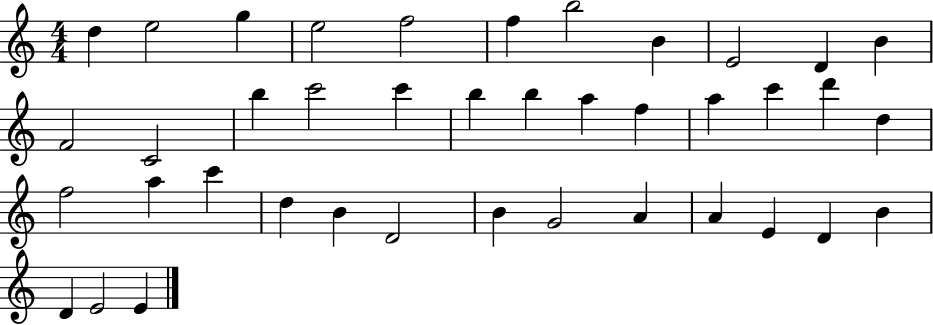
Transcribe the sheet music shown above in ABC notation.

X:1
T:
M:4/4
L:1/8
K:C
d2 e4 g2 | e4 f4 | f2 b4 B2 | E4 D2 B2 |
F4 C4 | b2 c'4 c'2 | b2 b2 a2 f2 | a2 c'2 d'2 d2 |
f4 a2 c'2 | d2 B2 D4 | B2 G4 A2 | A2 E2 D2 B2 |
D2 E4 E2 |]